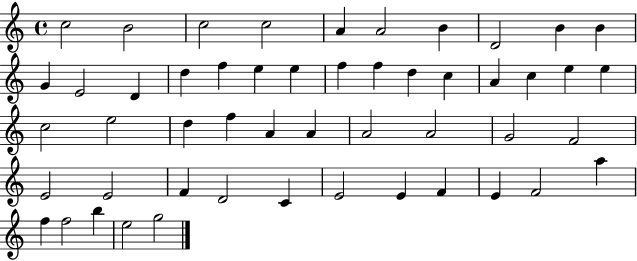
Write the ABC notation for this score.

X:1
T:
M:C
L:1/8
K:C
c4 B4 | c4 c4 | A2 A4 B2 | D4 B2 B2 |
G2 E4 D2 | d2 f2 e2 e2 | f2 f2 d2 c2 | A2 c2 e2 e2 |
c4 e4 | d2 f2 A2 A2 | A4 A4 | G4 F4 |
E4 E4 | F2 D4 C2 | E4 E2 F2 | E2 F4 a2 |
f2 f4 b2 | e4 g4 |]